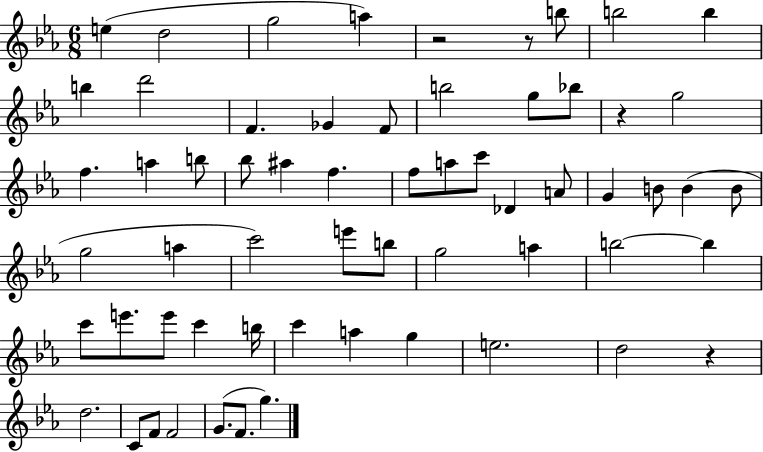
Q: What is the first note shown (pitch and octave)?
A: E5